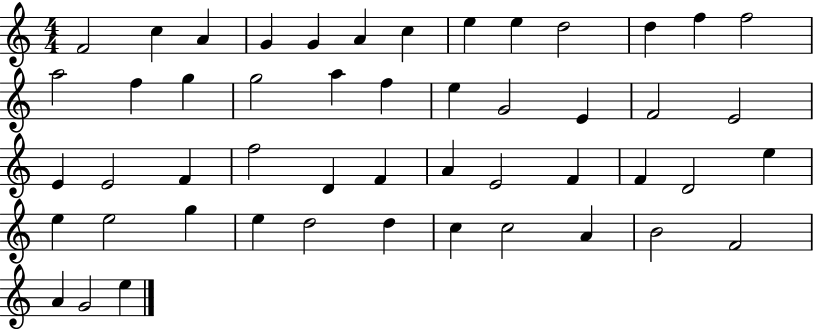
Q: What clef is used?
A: treble